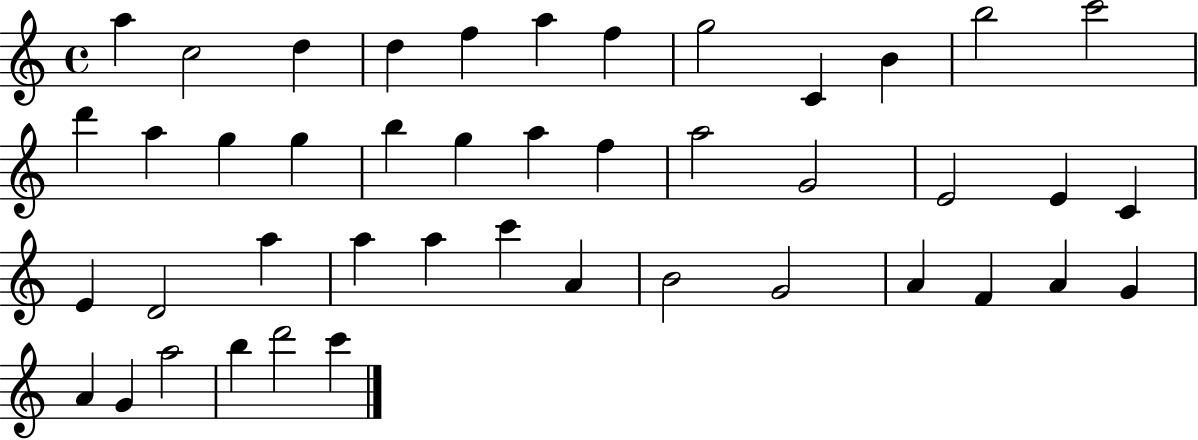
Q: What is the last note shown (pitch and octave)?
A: C6